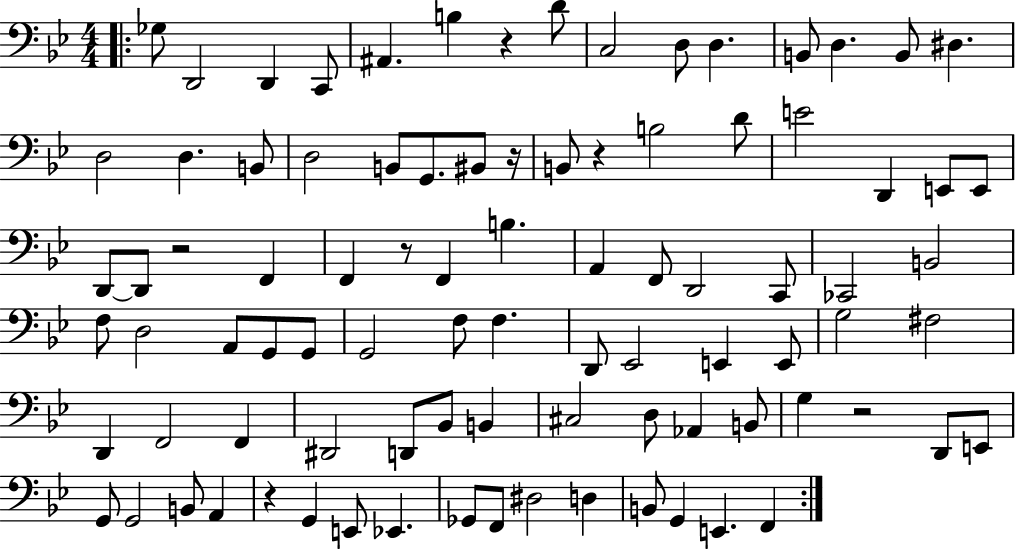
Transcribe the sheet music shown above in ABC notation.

X:1
T:
M:4/4
L:1/8
K:Bb clef=bass
|: _G, D,,4 D,,2 C,, | ^A,,3 =B,2 z2 D | C,4 D, D,3 | =B,, D,3 =B,, ^D,3 |
D,4 D,3 =B,, | D,4 =B,, G,,3/2 ^B,, z/2 | =B,, z2 =B,4 D | =E4 D,,2 =E,, =E,, |
D,,- D,, z4 F,,2 | F,,2 z F,,2 =B,3 | A,,2 F,, D,,4 C,, | _C,,4 =B,,4 |
F, D,4 A,, G,, G,, | G,,4 F, F,3 | D,, E,,4 =E,,2 =E,, | G,4 ^F,4 |
D,,2 F,,4 F,,2 | ^D,,4 =D,, B,, =B,,2 | ^C,4 D, _A,,2 =B,, | G,2 z4 D,, =E,, |
G,, G,,4 =B,, A,,2 | z2 G,,2 =E,, _E,,3 | _G,, F,, ^D,4 =D,2 | =B,, G,,2 =E,,3 F,,2 :|